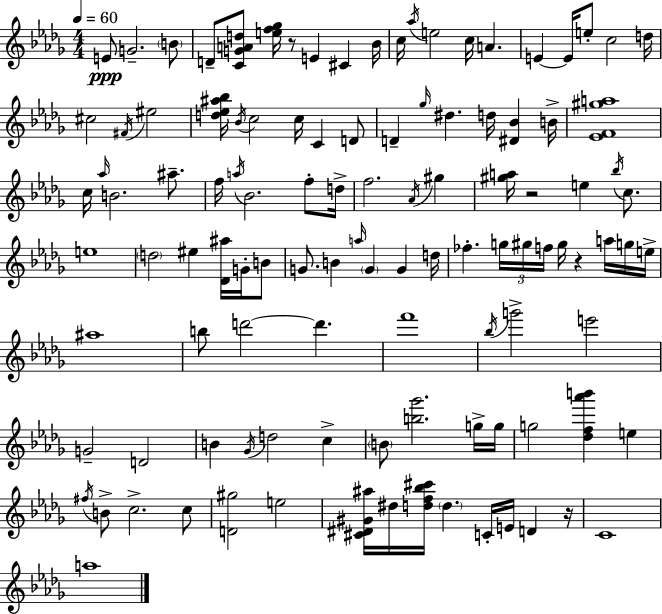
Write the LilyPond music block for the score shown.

{
  \clef treble
  \numericTimeSignature
  \time 4/4
  \key bes \minor
  \tempo 4 = 60
  e'8\ppp g'2.-- \parenthesize b'8 | d'8-- <c' g' a' d''>8 <e'' f'' ges''>16 r8 e'4 cis'4 bes'16 | c''16 \acciaccatura { aes''16 } e''2 c''16 a'4. | e'4~ e'16 e''8-. c''2 d''16 | \break cis''2 \acciaccatura { fis'16 } eis''2 | <d'' ees'' ais'' bes''>16 \acciaccatura { bes'16 } c''2 c''16 c'4 d'8 | d'4-- \grace { ges''16 } dis''4. d''16 <dis' bes'>4 b'16-> | <ees' f' gis'' a''>1 | \break c''16 \grace { aes''16 } b'2. ais''8.-- | f''16 \acciaccatura { a''16 } bes'2. f''8-. d''16-> | f''2. \acciaccatura { aes'16 } gis''4 | <gis'' a''>16 r2 e''4 \acciaccatura { bes''16 } c''8. | \break e''1 | \parenthesize d''2 eis''4 <des' ais''>16 g'16-. b'8 | g'8. b'4 \grace { a''16 } \parenthesize g'4 g'4 d''16 | fes''4.-. \tuplet 3/2 { g''16 gis''16 f''16 } gis''16 r4 a''16 g''16 e''16-> | \break ais''1 | b''8 d'''2~ d'''4. | f'''1 | \acciaccatura { bes''16 } g'''2-> e'''2 | \break g'2-- d'2 | b'4 \acciaccatura { ges'16 } d''2 c''4-> | \parenthesize b'8 <b'' ges'''>2. g''16-> g''16 | g''2 <des'' f'' aes''' b'''>4 e''4 | \break \acciaccatura { fis''16 } b'8-> c''2.-> c''8 | <d' gis''>2 e''2 | <cis' dis' gis' ais''>16 dis''16 <d'' f'' bes'' cis'''>16 \parenthesize d''4. c'16-. e'16 d'4 r16 | c'1 | \break a''1 | \bar "|."
}